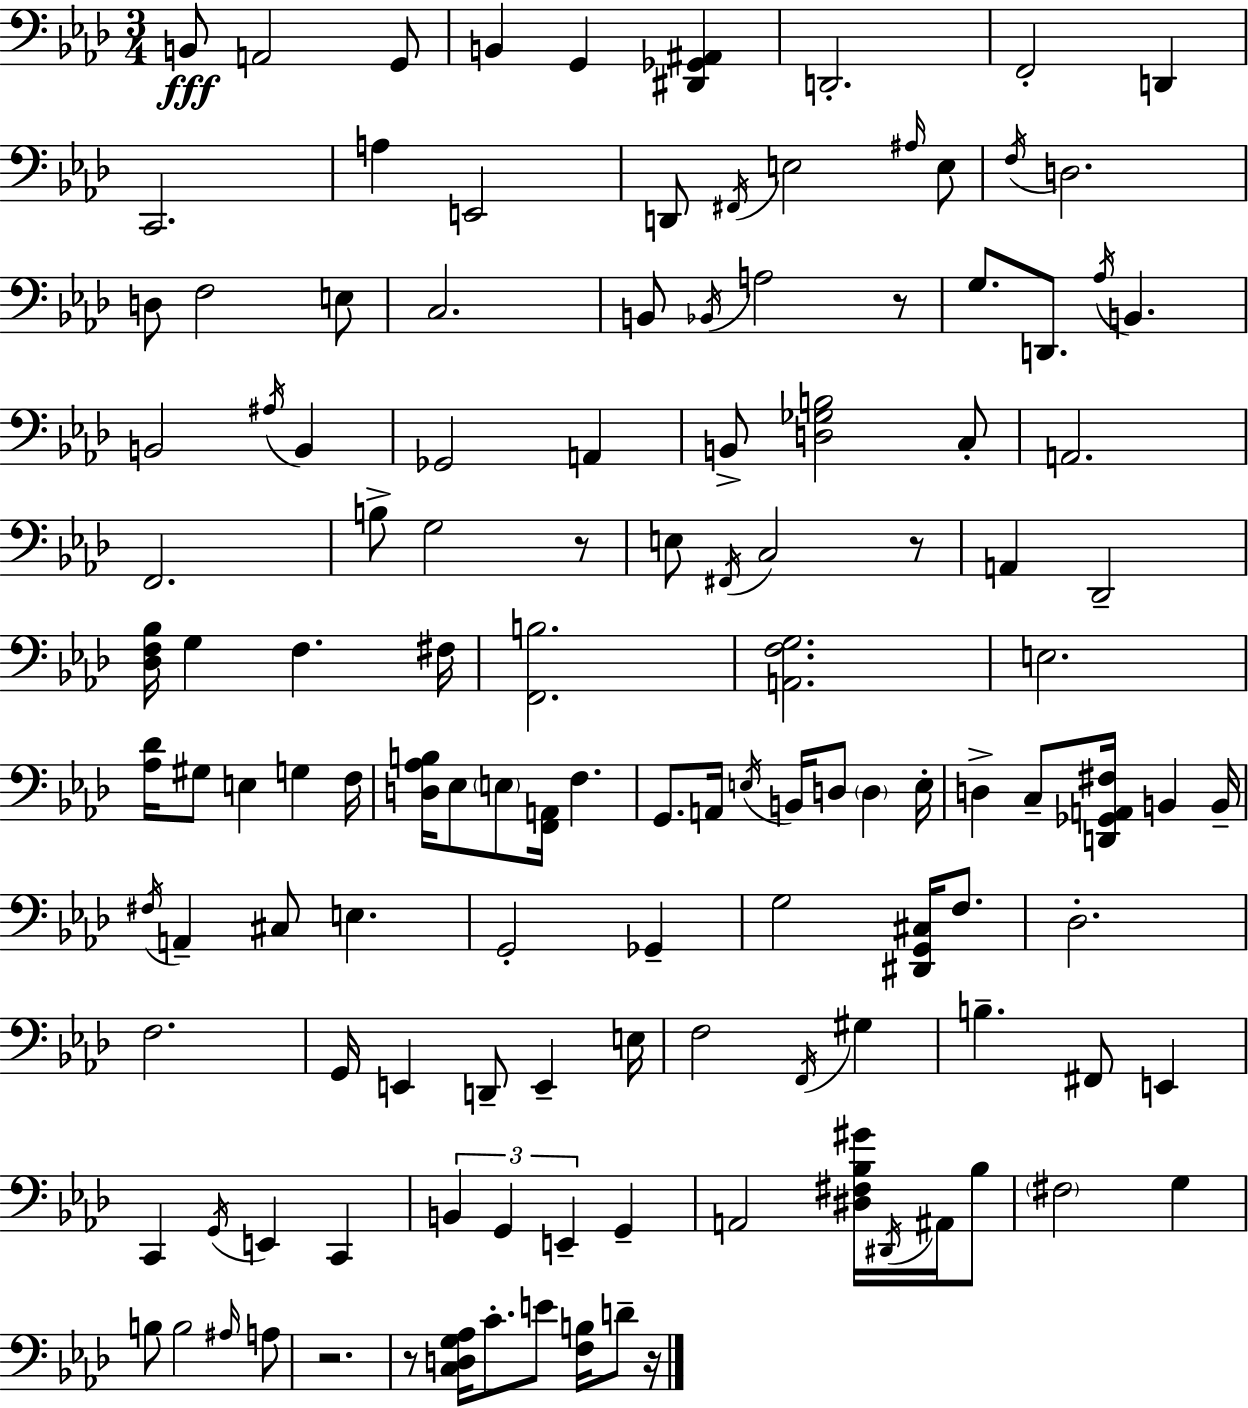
X:1
T:
M:3/4
L:1/8
K:Ab clef=bass
!fff!=B,, =A,,4 G,, | =B,,2 G,,2 [^D,,_G,,^A,,]2 | .=D,,6 | .F,,4 =D,,2 |
C,,6 | =A,2 =E,,4 | =D,, {/^F,,/2} =E,4 {^A,/2} =E, | {/F,/2} =D,6 |
=D, F,4 =E, | C,6 | =B,, {/_B,,/2} =A,4 z | G,3/2 =D,,3/2 {/A,/2} =B,,3 |
=B,,4 {/^A,/2} =B,,2 | _G,,4 =A,,2 | !accent!=B,, [=D,_G,=B,]4 .C, | =A,,6 |
F,,6 | !accent!=B, G,4 z | =E, {/^F,,/2} C,4 z | =A,,2 !tenuto!D,,4 |
[D,F,B,]/2 G,2 F,3 ^F,/2 | [F,,=B,]6 | [=A,,F,G,]6 | =E,6 |
[A,D]/2 ^G, =E,2 =G,2 F,/2 | [=D,A,=B,]/2 E, =E, [F,,=A,,]/2 F,3 | G,,3/2 =A,,/2 {/=E,/2} =B,,/2 =D, =D,2 .=E,/2 | !accent!=D,2 !tenuto!C, [=D,,_G,,=A,,^F,]/2 =B,,2 !tenuto!=B,,/2 |
{/^F,/2} !tenuto!=A,,2 ^C, =E,3 | .G,,4 !tenuto!_G,,2 | G,4 [^D,,G,,^C,]/2 F,3/2 | .D,6 |
F,6 | G,,/2 =E,,2 !tenuto!=D,, !tenuto!=E,,2 =E,/2 | F,4 {/F,,/2} ^G,2 | !tenuto!=B,3 ^F,, =E,,2 |
C,,2 {/G,,/2} =E,,2 C,,2 | (3=B,,2 G,,2 !tenuto!=E,,2 !tenuto!G,,2 | =A,,4 [^D,^F,B,^G]/2 {/^D,,/2} ^A,,/2 B, | ^F,4 G,2 |
=B, =B,4 {^A,/2} =A, | z6 | z [C,=D,G,A,]/2 .C3/2 =E [F,=B,]/2 !tenuto!=D z/2 |]